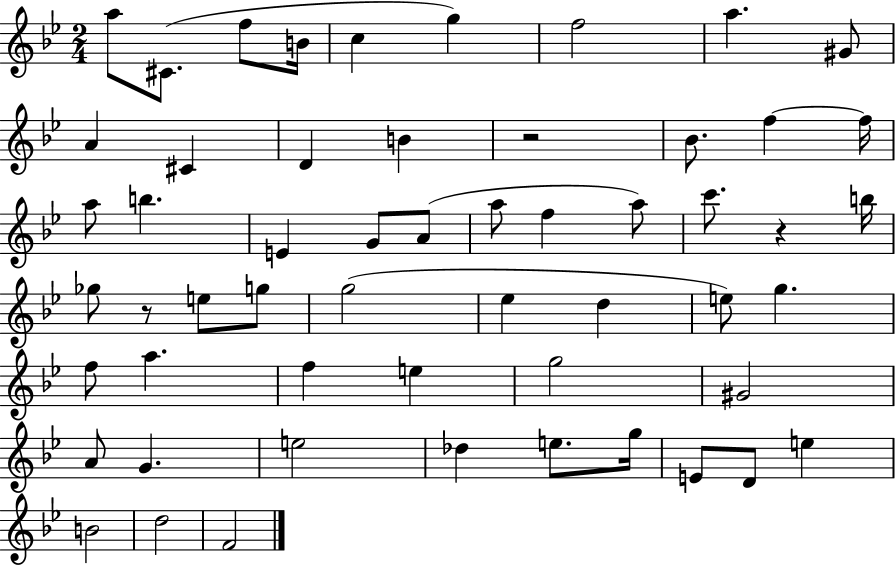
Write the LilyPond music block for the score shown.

{
  \clef treble
  \numericTimeSignature
  \time 2/4
  \key bes \major
  a''8 cis'8.( f''8 b'16 | c''4 g''4) | f''2 | a''4. gis'8 | \break a'4 cis'4 | d'4 b'4 | r2 | bes'8. f''4~ f''16 | \break a''8 b''4. | e'4 g'8 a'8( | a''8 f''4 a''8) | c'''8. r4 b''16 | \break ges''8 r8 e''8 g''8 | g''2( | ees''4 d''4 | e''8) g''4. | \break f''8 a''4. | f''4 e''4 | g''2 | gis'2 | \break a'8 g'4. | e''2 | des''4 e''8. g''16 | e'8 d'8 e''4 | \break b'2 | d''2 | f'2 | \bar "|."
}